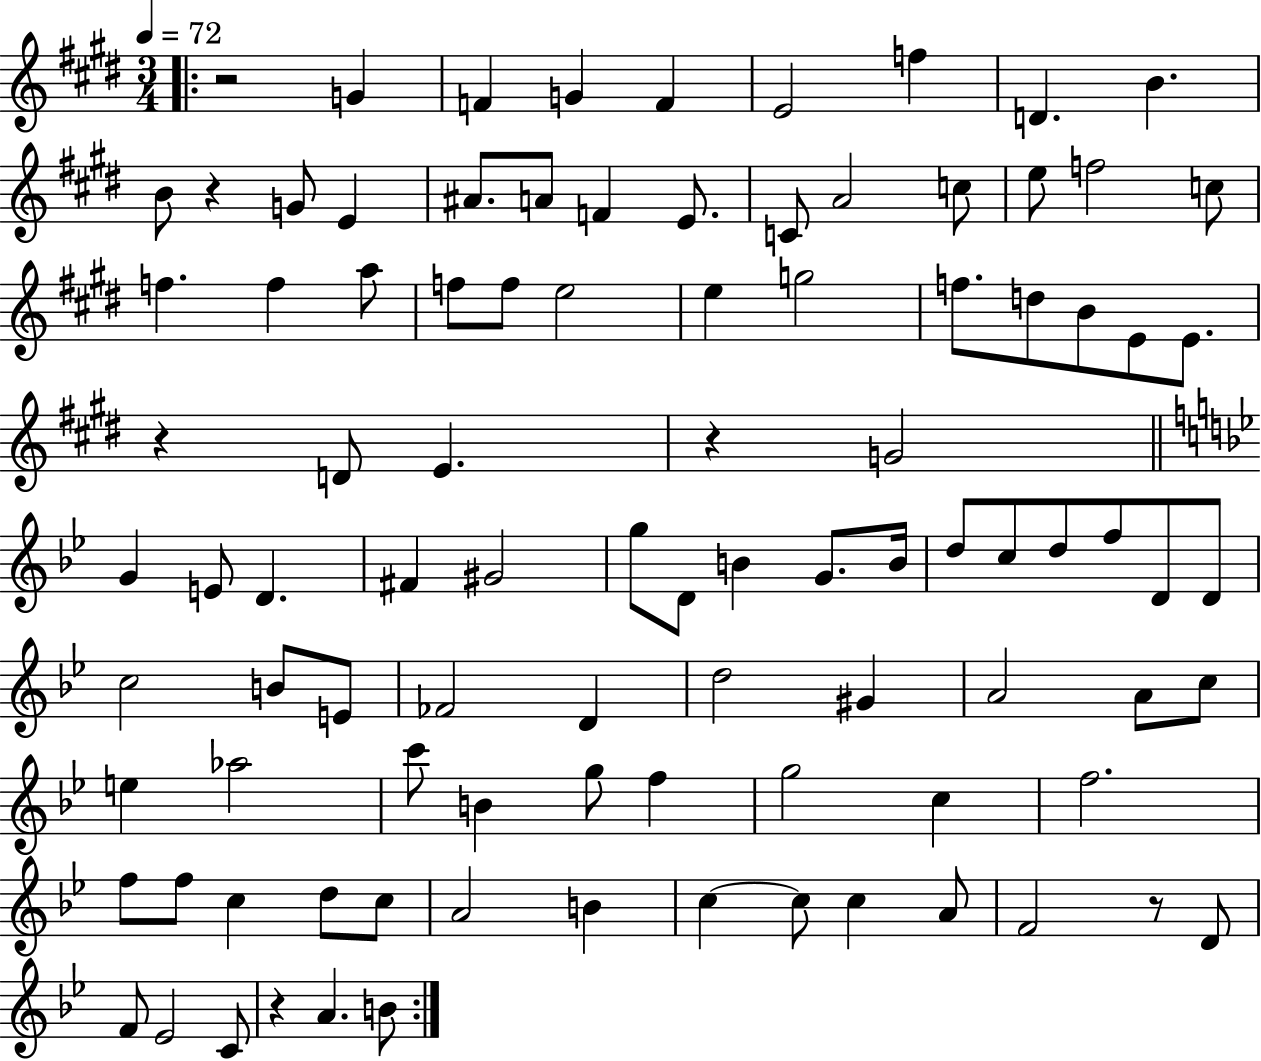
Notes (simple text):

R/h G4/q F4/q G4/q F4/q E4/h F5/q D4/q. B4/q. B4/e R/q G4/e E4/q A#4/e. A4/e F4/q E4/e. C4/e A4/h C5/e E5/e F5/h C5/e F5/q. F5/q A5/e F5/e F5/e E5/h E5/q G5/h F5/e. D5/e B4/e E4/e E4/e. R/q D4/e E4/q. R/q G4/h G4/q E4/e D4/q. F#4/q G#4/h G5/e D4/e B4/q G4/e. B4/s D5/e C5/e D5/e F5/e D4/e D4/e C5/h B4/e E4/e Fb4/h D4/q D5/h G#4/q A4/h A4/e C5/e E5/q Ab5/h C6/e B4/q G5/e F5/q G5/h C5/q F5/h. F5/e F5/e C5/q D5/e C5/e A4/h B4/q C5/q C5/e C5/q A4/e F4/h R/e D4/e F4/e Eb4/h C4/e R/q A4/q. B4/e